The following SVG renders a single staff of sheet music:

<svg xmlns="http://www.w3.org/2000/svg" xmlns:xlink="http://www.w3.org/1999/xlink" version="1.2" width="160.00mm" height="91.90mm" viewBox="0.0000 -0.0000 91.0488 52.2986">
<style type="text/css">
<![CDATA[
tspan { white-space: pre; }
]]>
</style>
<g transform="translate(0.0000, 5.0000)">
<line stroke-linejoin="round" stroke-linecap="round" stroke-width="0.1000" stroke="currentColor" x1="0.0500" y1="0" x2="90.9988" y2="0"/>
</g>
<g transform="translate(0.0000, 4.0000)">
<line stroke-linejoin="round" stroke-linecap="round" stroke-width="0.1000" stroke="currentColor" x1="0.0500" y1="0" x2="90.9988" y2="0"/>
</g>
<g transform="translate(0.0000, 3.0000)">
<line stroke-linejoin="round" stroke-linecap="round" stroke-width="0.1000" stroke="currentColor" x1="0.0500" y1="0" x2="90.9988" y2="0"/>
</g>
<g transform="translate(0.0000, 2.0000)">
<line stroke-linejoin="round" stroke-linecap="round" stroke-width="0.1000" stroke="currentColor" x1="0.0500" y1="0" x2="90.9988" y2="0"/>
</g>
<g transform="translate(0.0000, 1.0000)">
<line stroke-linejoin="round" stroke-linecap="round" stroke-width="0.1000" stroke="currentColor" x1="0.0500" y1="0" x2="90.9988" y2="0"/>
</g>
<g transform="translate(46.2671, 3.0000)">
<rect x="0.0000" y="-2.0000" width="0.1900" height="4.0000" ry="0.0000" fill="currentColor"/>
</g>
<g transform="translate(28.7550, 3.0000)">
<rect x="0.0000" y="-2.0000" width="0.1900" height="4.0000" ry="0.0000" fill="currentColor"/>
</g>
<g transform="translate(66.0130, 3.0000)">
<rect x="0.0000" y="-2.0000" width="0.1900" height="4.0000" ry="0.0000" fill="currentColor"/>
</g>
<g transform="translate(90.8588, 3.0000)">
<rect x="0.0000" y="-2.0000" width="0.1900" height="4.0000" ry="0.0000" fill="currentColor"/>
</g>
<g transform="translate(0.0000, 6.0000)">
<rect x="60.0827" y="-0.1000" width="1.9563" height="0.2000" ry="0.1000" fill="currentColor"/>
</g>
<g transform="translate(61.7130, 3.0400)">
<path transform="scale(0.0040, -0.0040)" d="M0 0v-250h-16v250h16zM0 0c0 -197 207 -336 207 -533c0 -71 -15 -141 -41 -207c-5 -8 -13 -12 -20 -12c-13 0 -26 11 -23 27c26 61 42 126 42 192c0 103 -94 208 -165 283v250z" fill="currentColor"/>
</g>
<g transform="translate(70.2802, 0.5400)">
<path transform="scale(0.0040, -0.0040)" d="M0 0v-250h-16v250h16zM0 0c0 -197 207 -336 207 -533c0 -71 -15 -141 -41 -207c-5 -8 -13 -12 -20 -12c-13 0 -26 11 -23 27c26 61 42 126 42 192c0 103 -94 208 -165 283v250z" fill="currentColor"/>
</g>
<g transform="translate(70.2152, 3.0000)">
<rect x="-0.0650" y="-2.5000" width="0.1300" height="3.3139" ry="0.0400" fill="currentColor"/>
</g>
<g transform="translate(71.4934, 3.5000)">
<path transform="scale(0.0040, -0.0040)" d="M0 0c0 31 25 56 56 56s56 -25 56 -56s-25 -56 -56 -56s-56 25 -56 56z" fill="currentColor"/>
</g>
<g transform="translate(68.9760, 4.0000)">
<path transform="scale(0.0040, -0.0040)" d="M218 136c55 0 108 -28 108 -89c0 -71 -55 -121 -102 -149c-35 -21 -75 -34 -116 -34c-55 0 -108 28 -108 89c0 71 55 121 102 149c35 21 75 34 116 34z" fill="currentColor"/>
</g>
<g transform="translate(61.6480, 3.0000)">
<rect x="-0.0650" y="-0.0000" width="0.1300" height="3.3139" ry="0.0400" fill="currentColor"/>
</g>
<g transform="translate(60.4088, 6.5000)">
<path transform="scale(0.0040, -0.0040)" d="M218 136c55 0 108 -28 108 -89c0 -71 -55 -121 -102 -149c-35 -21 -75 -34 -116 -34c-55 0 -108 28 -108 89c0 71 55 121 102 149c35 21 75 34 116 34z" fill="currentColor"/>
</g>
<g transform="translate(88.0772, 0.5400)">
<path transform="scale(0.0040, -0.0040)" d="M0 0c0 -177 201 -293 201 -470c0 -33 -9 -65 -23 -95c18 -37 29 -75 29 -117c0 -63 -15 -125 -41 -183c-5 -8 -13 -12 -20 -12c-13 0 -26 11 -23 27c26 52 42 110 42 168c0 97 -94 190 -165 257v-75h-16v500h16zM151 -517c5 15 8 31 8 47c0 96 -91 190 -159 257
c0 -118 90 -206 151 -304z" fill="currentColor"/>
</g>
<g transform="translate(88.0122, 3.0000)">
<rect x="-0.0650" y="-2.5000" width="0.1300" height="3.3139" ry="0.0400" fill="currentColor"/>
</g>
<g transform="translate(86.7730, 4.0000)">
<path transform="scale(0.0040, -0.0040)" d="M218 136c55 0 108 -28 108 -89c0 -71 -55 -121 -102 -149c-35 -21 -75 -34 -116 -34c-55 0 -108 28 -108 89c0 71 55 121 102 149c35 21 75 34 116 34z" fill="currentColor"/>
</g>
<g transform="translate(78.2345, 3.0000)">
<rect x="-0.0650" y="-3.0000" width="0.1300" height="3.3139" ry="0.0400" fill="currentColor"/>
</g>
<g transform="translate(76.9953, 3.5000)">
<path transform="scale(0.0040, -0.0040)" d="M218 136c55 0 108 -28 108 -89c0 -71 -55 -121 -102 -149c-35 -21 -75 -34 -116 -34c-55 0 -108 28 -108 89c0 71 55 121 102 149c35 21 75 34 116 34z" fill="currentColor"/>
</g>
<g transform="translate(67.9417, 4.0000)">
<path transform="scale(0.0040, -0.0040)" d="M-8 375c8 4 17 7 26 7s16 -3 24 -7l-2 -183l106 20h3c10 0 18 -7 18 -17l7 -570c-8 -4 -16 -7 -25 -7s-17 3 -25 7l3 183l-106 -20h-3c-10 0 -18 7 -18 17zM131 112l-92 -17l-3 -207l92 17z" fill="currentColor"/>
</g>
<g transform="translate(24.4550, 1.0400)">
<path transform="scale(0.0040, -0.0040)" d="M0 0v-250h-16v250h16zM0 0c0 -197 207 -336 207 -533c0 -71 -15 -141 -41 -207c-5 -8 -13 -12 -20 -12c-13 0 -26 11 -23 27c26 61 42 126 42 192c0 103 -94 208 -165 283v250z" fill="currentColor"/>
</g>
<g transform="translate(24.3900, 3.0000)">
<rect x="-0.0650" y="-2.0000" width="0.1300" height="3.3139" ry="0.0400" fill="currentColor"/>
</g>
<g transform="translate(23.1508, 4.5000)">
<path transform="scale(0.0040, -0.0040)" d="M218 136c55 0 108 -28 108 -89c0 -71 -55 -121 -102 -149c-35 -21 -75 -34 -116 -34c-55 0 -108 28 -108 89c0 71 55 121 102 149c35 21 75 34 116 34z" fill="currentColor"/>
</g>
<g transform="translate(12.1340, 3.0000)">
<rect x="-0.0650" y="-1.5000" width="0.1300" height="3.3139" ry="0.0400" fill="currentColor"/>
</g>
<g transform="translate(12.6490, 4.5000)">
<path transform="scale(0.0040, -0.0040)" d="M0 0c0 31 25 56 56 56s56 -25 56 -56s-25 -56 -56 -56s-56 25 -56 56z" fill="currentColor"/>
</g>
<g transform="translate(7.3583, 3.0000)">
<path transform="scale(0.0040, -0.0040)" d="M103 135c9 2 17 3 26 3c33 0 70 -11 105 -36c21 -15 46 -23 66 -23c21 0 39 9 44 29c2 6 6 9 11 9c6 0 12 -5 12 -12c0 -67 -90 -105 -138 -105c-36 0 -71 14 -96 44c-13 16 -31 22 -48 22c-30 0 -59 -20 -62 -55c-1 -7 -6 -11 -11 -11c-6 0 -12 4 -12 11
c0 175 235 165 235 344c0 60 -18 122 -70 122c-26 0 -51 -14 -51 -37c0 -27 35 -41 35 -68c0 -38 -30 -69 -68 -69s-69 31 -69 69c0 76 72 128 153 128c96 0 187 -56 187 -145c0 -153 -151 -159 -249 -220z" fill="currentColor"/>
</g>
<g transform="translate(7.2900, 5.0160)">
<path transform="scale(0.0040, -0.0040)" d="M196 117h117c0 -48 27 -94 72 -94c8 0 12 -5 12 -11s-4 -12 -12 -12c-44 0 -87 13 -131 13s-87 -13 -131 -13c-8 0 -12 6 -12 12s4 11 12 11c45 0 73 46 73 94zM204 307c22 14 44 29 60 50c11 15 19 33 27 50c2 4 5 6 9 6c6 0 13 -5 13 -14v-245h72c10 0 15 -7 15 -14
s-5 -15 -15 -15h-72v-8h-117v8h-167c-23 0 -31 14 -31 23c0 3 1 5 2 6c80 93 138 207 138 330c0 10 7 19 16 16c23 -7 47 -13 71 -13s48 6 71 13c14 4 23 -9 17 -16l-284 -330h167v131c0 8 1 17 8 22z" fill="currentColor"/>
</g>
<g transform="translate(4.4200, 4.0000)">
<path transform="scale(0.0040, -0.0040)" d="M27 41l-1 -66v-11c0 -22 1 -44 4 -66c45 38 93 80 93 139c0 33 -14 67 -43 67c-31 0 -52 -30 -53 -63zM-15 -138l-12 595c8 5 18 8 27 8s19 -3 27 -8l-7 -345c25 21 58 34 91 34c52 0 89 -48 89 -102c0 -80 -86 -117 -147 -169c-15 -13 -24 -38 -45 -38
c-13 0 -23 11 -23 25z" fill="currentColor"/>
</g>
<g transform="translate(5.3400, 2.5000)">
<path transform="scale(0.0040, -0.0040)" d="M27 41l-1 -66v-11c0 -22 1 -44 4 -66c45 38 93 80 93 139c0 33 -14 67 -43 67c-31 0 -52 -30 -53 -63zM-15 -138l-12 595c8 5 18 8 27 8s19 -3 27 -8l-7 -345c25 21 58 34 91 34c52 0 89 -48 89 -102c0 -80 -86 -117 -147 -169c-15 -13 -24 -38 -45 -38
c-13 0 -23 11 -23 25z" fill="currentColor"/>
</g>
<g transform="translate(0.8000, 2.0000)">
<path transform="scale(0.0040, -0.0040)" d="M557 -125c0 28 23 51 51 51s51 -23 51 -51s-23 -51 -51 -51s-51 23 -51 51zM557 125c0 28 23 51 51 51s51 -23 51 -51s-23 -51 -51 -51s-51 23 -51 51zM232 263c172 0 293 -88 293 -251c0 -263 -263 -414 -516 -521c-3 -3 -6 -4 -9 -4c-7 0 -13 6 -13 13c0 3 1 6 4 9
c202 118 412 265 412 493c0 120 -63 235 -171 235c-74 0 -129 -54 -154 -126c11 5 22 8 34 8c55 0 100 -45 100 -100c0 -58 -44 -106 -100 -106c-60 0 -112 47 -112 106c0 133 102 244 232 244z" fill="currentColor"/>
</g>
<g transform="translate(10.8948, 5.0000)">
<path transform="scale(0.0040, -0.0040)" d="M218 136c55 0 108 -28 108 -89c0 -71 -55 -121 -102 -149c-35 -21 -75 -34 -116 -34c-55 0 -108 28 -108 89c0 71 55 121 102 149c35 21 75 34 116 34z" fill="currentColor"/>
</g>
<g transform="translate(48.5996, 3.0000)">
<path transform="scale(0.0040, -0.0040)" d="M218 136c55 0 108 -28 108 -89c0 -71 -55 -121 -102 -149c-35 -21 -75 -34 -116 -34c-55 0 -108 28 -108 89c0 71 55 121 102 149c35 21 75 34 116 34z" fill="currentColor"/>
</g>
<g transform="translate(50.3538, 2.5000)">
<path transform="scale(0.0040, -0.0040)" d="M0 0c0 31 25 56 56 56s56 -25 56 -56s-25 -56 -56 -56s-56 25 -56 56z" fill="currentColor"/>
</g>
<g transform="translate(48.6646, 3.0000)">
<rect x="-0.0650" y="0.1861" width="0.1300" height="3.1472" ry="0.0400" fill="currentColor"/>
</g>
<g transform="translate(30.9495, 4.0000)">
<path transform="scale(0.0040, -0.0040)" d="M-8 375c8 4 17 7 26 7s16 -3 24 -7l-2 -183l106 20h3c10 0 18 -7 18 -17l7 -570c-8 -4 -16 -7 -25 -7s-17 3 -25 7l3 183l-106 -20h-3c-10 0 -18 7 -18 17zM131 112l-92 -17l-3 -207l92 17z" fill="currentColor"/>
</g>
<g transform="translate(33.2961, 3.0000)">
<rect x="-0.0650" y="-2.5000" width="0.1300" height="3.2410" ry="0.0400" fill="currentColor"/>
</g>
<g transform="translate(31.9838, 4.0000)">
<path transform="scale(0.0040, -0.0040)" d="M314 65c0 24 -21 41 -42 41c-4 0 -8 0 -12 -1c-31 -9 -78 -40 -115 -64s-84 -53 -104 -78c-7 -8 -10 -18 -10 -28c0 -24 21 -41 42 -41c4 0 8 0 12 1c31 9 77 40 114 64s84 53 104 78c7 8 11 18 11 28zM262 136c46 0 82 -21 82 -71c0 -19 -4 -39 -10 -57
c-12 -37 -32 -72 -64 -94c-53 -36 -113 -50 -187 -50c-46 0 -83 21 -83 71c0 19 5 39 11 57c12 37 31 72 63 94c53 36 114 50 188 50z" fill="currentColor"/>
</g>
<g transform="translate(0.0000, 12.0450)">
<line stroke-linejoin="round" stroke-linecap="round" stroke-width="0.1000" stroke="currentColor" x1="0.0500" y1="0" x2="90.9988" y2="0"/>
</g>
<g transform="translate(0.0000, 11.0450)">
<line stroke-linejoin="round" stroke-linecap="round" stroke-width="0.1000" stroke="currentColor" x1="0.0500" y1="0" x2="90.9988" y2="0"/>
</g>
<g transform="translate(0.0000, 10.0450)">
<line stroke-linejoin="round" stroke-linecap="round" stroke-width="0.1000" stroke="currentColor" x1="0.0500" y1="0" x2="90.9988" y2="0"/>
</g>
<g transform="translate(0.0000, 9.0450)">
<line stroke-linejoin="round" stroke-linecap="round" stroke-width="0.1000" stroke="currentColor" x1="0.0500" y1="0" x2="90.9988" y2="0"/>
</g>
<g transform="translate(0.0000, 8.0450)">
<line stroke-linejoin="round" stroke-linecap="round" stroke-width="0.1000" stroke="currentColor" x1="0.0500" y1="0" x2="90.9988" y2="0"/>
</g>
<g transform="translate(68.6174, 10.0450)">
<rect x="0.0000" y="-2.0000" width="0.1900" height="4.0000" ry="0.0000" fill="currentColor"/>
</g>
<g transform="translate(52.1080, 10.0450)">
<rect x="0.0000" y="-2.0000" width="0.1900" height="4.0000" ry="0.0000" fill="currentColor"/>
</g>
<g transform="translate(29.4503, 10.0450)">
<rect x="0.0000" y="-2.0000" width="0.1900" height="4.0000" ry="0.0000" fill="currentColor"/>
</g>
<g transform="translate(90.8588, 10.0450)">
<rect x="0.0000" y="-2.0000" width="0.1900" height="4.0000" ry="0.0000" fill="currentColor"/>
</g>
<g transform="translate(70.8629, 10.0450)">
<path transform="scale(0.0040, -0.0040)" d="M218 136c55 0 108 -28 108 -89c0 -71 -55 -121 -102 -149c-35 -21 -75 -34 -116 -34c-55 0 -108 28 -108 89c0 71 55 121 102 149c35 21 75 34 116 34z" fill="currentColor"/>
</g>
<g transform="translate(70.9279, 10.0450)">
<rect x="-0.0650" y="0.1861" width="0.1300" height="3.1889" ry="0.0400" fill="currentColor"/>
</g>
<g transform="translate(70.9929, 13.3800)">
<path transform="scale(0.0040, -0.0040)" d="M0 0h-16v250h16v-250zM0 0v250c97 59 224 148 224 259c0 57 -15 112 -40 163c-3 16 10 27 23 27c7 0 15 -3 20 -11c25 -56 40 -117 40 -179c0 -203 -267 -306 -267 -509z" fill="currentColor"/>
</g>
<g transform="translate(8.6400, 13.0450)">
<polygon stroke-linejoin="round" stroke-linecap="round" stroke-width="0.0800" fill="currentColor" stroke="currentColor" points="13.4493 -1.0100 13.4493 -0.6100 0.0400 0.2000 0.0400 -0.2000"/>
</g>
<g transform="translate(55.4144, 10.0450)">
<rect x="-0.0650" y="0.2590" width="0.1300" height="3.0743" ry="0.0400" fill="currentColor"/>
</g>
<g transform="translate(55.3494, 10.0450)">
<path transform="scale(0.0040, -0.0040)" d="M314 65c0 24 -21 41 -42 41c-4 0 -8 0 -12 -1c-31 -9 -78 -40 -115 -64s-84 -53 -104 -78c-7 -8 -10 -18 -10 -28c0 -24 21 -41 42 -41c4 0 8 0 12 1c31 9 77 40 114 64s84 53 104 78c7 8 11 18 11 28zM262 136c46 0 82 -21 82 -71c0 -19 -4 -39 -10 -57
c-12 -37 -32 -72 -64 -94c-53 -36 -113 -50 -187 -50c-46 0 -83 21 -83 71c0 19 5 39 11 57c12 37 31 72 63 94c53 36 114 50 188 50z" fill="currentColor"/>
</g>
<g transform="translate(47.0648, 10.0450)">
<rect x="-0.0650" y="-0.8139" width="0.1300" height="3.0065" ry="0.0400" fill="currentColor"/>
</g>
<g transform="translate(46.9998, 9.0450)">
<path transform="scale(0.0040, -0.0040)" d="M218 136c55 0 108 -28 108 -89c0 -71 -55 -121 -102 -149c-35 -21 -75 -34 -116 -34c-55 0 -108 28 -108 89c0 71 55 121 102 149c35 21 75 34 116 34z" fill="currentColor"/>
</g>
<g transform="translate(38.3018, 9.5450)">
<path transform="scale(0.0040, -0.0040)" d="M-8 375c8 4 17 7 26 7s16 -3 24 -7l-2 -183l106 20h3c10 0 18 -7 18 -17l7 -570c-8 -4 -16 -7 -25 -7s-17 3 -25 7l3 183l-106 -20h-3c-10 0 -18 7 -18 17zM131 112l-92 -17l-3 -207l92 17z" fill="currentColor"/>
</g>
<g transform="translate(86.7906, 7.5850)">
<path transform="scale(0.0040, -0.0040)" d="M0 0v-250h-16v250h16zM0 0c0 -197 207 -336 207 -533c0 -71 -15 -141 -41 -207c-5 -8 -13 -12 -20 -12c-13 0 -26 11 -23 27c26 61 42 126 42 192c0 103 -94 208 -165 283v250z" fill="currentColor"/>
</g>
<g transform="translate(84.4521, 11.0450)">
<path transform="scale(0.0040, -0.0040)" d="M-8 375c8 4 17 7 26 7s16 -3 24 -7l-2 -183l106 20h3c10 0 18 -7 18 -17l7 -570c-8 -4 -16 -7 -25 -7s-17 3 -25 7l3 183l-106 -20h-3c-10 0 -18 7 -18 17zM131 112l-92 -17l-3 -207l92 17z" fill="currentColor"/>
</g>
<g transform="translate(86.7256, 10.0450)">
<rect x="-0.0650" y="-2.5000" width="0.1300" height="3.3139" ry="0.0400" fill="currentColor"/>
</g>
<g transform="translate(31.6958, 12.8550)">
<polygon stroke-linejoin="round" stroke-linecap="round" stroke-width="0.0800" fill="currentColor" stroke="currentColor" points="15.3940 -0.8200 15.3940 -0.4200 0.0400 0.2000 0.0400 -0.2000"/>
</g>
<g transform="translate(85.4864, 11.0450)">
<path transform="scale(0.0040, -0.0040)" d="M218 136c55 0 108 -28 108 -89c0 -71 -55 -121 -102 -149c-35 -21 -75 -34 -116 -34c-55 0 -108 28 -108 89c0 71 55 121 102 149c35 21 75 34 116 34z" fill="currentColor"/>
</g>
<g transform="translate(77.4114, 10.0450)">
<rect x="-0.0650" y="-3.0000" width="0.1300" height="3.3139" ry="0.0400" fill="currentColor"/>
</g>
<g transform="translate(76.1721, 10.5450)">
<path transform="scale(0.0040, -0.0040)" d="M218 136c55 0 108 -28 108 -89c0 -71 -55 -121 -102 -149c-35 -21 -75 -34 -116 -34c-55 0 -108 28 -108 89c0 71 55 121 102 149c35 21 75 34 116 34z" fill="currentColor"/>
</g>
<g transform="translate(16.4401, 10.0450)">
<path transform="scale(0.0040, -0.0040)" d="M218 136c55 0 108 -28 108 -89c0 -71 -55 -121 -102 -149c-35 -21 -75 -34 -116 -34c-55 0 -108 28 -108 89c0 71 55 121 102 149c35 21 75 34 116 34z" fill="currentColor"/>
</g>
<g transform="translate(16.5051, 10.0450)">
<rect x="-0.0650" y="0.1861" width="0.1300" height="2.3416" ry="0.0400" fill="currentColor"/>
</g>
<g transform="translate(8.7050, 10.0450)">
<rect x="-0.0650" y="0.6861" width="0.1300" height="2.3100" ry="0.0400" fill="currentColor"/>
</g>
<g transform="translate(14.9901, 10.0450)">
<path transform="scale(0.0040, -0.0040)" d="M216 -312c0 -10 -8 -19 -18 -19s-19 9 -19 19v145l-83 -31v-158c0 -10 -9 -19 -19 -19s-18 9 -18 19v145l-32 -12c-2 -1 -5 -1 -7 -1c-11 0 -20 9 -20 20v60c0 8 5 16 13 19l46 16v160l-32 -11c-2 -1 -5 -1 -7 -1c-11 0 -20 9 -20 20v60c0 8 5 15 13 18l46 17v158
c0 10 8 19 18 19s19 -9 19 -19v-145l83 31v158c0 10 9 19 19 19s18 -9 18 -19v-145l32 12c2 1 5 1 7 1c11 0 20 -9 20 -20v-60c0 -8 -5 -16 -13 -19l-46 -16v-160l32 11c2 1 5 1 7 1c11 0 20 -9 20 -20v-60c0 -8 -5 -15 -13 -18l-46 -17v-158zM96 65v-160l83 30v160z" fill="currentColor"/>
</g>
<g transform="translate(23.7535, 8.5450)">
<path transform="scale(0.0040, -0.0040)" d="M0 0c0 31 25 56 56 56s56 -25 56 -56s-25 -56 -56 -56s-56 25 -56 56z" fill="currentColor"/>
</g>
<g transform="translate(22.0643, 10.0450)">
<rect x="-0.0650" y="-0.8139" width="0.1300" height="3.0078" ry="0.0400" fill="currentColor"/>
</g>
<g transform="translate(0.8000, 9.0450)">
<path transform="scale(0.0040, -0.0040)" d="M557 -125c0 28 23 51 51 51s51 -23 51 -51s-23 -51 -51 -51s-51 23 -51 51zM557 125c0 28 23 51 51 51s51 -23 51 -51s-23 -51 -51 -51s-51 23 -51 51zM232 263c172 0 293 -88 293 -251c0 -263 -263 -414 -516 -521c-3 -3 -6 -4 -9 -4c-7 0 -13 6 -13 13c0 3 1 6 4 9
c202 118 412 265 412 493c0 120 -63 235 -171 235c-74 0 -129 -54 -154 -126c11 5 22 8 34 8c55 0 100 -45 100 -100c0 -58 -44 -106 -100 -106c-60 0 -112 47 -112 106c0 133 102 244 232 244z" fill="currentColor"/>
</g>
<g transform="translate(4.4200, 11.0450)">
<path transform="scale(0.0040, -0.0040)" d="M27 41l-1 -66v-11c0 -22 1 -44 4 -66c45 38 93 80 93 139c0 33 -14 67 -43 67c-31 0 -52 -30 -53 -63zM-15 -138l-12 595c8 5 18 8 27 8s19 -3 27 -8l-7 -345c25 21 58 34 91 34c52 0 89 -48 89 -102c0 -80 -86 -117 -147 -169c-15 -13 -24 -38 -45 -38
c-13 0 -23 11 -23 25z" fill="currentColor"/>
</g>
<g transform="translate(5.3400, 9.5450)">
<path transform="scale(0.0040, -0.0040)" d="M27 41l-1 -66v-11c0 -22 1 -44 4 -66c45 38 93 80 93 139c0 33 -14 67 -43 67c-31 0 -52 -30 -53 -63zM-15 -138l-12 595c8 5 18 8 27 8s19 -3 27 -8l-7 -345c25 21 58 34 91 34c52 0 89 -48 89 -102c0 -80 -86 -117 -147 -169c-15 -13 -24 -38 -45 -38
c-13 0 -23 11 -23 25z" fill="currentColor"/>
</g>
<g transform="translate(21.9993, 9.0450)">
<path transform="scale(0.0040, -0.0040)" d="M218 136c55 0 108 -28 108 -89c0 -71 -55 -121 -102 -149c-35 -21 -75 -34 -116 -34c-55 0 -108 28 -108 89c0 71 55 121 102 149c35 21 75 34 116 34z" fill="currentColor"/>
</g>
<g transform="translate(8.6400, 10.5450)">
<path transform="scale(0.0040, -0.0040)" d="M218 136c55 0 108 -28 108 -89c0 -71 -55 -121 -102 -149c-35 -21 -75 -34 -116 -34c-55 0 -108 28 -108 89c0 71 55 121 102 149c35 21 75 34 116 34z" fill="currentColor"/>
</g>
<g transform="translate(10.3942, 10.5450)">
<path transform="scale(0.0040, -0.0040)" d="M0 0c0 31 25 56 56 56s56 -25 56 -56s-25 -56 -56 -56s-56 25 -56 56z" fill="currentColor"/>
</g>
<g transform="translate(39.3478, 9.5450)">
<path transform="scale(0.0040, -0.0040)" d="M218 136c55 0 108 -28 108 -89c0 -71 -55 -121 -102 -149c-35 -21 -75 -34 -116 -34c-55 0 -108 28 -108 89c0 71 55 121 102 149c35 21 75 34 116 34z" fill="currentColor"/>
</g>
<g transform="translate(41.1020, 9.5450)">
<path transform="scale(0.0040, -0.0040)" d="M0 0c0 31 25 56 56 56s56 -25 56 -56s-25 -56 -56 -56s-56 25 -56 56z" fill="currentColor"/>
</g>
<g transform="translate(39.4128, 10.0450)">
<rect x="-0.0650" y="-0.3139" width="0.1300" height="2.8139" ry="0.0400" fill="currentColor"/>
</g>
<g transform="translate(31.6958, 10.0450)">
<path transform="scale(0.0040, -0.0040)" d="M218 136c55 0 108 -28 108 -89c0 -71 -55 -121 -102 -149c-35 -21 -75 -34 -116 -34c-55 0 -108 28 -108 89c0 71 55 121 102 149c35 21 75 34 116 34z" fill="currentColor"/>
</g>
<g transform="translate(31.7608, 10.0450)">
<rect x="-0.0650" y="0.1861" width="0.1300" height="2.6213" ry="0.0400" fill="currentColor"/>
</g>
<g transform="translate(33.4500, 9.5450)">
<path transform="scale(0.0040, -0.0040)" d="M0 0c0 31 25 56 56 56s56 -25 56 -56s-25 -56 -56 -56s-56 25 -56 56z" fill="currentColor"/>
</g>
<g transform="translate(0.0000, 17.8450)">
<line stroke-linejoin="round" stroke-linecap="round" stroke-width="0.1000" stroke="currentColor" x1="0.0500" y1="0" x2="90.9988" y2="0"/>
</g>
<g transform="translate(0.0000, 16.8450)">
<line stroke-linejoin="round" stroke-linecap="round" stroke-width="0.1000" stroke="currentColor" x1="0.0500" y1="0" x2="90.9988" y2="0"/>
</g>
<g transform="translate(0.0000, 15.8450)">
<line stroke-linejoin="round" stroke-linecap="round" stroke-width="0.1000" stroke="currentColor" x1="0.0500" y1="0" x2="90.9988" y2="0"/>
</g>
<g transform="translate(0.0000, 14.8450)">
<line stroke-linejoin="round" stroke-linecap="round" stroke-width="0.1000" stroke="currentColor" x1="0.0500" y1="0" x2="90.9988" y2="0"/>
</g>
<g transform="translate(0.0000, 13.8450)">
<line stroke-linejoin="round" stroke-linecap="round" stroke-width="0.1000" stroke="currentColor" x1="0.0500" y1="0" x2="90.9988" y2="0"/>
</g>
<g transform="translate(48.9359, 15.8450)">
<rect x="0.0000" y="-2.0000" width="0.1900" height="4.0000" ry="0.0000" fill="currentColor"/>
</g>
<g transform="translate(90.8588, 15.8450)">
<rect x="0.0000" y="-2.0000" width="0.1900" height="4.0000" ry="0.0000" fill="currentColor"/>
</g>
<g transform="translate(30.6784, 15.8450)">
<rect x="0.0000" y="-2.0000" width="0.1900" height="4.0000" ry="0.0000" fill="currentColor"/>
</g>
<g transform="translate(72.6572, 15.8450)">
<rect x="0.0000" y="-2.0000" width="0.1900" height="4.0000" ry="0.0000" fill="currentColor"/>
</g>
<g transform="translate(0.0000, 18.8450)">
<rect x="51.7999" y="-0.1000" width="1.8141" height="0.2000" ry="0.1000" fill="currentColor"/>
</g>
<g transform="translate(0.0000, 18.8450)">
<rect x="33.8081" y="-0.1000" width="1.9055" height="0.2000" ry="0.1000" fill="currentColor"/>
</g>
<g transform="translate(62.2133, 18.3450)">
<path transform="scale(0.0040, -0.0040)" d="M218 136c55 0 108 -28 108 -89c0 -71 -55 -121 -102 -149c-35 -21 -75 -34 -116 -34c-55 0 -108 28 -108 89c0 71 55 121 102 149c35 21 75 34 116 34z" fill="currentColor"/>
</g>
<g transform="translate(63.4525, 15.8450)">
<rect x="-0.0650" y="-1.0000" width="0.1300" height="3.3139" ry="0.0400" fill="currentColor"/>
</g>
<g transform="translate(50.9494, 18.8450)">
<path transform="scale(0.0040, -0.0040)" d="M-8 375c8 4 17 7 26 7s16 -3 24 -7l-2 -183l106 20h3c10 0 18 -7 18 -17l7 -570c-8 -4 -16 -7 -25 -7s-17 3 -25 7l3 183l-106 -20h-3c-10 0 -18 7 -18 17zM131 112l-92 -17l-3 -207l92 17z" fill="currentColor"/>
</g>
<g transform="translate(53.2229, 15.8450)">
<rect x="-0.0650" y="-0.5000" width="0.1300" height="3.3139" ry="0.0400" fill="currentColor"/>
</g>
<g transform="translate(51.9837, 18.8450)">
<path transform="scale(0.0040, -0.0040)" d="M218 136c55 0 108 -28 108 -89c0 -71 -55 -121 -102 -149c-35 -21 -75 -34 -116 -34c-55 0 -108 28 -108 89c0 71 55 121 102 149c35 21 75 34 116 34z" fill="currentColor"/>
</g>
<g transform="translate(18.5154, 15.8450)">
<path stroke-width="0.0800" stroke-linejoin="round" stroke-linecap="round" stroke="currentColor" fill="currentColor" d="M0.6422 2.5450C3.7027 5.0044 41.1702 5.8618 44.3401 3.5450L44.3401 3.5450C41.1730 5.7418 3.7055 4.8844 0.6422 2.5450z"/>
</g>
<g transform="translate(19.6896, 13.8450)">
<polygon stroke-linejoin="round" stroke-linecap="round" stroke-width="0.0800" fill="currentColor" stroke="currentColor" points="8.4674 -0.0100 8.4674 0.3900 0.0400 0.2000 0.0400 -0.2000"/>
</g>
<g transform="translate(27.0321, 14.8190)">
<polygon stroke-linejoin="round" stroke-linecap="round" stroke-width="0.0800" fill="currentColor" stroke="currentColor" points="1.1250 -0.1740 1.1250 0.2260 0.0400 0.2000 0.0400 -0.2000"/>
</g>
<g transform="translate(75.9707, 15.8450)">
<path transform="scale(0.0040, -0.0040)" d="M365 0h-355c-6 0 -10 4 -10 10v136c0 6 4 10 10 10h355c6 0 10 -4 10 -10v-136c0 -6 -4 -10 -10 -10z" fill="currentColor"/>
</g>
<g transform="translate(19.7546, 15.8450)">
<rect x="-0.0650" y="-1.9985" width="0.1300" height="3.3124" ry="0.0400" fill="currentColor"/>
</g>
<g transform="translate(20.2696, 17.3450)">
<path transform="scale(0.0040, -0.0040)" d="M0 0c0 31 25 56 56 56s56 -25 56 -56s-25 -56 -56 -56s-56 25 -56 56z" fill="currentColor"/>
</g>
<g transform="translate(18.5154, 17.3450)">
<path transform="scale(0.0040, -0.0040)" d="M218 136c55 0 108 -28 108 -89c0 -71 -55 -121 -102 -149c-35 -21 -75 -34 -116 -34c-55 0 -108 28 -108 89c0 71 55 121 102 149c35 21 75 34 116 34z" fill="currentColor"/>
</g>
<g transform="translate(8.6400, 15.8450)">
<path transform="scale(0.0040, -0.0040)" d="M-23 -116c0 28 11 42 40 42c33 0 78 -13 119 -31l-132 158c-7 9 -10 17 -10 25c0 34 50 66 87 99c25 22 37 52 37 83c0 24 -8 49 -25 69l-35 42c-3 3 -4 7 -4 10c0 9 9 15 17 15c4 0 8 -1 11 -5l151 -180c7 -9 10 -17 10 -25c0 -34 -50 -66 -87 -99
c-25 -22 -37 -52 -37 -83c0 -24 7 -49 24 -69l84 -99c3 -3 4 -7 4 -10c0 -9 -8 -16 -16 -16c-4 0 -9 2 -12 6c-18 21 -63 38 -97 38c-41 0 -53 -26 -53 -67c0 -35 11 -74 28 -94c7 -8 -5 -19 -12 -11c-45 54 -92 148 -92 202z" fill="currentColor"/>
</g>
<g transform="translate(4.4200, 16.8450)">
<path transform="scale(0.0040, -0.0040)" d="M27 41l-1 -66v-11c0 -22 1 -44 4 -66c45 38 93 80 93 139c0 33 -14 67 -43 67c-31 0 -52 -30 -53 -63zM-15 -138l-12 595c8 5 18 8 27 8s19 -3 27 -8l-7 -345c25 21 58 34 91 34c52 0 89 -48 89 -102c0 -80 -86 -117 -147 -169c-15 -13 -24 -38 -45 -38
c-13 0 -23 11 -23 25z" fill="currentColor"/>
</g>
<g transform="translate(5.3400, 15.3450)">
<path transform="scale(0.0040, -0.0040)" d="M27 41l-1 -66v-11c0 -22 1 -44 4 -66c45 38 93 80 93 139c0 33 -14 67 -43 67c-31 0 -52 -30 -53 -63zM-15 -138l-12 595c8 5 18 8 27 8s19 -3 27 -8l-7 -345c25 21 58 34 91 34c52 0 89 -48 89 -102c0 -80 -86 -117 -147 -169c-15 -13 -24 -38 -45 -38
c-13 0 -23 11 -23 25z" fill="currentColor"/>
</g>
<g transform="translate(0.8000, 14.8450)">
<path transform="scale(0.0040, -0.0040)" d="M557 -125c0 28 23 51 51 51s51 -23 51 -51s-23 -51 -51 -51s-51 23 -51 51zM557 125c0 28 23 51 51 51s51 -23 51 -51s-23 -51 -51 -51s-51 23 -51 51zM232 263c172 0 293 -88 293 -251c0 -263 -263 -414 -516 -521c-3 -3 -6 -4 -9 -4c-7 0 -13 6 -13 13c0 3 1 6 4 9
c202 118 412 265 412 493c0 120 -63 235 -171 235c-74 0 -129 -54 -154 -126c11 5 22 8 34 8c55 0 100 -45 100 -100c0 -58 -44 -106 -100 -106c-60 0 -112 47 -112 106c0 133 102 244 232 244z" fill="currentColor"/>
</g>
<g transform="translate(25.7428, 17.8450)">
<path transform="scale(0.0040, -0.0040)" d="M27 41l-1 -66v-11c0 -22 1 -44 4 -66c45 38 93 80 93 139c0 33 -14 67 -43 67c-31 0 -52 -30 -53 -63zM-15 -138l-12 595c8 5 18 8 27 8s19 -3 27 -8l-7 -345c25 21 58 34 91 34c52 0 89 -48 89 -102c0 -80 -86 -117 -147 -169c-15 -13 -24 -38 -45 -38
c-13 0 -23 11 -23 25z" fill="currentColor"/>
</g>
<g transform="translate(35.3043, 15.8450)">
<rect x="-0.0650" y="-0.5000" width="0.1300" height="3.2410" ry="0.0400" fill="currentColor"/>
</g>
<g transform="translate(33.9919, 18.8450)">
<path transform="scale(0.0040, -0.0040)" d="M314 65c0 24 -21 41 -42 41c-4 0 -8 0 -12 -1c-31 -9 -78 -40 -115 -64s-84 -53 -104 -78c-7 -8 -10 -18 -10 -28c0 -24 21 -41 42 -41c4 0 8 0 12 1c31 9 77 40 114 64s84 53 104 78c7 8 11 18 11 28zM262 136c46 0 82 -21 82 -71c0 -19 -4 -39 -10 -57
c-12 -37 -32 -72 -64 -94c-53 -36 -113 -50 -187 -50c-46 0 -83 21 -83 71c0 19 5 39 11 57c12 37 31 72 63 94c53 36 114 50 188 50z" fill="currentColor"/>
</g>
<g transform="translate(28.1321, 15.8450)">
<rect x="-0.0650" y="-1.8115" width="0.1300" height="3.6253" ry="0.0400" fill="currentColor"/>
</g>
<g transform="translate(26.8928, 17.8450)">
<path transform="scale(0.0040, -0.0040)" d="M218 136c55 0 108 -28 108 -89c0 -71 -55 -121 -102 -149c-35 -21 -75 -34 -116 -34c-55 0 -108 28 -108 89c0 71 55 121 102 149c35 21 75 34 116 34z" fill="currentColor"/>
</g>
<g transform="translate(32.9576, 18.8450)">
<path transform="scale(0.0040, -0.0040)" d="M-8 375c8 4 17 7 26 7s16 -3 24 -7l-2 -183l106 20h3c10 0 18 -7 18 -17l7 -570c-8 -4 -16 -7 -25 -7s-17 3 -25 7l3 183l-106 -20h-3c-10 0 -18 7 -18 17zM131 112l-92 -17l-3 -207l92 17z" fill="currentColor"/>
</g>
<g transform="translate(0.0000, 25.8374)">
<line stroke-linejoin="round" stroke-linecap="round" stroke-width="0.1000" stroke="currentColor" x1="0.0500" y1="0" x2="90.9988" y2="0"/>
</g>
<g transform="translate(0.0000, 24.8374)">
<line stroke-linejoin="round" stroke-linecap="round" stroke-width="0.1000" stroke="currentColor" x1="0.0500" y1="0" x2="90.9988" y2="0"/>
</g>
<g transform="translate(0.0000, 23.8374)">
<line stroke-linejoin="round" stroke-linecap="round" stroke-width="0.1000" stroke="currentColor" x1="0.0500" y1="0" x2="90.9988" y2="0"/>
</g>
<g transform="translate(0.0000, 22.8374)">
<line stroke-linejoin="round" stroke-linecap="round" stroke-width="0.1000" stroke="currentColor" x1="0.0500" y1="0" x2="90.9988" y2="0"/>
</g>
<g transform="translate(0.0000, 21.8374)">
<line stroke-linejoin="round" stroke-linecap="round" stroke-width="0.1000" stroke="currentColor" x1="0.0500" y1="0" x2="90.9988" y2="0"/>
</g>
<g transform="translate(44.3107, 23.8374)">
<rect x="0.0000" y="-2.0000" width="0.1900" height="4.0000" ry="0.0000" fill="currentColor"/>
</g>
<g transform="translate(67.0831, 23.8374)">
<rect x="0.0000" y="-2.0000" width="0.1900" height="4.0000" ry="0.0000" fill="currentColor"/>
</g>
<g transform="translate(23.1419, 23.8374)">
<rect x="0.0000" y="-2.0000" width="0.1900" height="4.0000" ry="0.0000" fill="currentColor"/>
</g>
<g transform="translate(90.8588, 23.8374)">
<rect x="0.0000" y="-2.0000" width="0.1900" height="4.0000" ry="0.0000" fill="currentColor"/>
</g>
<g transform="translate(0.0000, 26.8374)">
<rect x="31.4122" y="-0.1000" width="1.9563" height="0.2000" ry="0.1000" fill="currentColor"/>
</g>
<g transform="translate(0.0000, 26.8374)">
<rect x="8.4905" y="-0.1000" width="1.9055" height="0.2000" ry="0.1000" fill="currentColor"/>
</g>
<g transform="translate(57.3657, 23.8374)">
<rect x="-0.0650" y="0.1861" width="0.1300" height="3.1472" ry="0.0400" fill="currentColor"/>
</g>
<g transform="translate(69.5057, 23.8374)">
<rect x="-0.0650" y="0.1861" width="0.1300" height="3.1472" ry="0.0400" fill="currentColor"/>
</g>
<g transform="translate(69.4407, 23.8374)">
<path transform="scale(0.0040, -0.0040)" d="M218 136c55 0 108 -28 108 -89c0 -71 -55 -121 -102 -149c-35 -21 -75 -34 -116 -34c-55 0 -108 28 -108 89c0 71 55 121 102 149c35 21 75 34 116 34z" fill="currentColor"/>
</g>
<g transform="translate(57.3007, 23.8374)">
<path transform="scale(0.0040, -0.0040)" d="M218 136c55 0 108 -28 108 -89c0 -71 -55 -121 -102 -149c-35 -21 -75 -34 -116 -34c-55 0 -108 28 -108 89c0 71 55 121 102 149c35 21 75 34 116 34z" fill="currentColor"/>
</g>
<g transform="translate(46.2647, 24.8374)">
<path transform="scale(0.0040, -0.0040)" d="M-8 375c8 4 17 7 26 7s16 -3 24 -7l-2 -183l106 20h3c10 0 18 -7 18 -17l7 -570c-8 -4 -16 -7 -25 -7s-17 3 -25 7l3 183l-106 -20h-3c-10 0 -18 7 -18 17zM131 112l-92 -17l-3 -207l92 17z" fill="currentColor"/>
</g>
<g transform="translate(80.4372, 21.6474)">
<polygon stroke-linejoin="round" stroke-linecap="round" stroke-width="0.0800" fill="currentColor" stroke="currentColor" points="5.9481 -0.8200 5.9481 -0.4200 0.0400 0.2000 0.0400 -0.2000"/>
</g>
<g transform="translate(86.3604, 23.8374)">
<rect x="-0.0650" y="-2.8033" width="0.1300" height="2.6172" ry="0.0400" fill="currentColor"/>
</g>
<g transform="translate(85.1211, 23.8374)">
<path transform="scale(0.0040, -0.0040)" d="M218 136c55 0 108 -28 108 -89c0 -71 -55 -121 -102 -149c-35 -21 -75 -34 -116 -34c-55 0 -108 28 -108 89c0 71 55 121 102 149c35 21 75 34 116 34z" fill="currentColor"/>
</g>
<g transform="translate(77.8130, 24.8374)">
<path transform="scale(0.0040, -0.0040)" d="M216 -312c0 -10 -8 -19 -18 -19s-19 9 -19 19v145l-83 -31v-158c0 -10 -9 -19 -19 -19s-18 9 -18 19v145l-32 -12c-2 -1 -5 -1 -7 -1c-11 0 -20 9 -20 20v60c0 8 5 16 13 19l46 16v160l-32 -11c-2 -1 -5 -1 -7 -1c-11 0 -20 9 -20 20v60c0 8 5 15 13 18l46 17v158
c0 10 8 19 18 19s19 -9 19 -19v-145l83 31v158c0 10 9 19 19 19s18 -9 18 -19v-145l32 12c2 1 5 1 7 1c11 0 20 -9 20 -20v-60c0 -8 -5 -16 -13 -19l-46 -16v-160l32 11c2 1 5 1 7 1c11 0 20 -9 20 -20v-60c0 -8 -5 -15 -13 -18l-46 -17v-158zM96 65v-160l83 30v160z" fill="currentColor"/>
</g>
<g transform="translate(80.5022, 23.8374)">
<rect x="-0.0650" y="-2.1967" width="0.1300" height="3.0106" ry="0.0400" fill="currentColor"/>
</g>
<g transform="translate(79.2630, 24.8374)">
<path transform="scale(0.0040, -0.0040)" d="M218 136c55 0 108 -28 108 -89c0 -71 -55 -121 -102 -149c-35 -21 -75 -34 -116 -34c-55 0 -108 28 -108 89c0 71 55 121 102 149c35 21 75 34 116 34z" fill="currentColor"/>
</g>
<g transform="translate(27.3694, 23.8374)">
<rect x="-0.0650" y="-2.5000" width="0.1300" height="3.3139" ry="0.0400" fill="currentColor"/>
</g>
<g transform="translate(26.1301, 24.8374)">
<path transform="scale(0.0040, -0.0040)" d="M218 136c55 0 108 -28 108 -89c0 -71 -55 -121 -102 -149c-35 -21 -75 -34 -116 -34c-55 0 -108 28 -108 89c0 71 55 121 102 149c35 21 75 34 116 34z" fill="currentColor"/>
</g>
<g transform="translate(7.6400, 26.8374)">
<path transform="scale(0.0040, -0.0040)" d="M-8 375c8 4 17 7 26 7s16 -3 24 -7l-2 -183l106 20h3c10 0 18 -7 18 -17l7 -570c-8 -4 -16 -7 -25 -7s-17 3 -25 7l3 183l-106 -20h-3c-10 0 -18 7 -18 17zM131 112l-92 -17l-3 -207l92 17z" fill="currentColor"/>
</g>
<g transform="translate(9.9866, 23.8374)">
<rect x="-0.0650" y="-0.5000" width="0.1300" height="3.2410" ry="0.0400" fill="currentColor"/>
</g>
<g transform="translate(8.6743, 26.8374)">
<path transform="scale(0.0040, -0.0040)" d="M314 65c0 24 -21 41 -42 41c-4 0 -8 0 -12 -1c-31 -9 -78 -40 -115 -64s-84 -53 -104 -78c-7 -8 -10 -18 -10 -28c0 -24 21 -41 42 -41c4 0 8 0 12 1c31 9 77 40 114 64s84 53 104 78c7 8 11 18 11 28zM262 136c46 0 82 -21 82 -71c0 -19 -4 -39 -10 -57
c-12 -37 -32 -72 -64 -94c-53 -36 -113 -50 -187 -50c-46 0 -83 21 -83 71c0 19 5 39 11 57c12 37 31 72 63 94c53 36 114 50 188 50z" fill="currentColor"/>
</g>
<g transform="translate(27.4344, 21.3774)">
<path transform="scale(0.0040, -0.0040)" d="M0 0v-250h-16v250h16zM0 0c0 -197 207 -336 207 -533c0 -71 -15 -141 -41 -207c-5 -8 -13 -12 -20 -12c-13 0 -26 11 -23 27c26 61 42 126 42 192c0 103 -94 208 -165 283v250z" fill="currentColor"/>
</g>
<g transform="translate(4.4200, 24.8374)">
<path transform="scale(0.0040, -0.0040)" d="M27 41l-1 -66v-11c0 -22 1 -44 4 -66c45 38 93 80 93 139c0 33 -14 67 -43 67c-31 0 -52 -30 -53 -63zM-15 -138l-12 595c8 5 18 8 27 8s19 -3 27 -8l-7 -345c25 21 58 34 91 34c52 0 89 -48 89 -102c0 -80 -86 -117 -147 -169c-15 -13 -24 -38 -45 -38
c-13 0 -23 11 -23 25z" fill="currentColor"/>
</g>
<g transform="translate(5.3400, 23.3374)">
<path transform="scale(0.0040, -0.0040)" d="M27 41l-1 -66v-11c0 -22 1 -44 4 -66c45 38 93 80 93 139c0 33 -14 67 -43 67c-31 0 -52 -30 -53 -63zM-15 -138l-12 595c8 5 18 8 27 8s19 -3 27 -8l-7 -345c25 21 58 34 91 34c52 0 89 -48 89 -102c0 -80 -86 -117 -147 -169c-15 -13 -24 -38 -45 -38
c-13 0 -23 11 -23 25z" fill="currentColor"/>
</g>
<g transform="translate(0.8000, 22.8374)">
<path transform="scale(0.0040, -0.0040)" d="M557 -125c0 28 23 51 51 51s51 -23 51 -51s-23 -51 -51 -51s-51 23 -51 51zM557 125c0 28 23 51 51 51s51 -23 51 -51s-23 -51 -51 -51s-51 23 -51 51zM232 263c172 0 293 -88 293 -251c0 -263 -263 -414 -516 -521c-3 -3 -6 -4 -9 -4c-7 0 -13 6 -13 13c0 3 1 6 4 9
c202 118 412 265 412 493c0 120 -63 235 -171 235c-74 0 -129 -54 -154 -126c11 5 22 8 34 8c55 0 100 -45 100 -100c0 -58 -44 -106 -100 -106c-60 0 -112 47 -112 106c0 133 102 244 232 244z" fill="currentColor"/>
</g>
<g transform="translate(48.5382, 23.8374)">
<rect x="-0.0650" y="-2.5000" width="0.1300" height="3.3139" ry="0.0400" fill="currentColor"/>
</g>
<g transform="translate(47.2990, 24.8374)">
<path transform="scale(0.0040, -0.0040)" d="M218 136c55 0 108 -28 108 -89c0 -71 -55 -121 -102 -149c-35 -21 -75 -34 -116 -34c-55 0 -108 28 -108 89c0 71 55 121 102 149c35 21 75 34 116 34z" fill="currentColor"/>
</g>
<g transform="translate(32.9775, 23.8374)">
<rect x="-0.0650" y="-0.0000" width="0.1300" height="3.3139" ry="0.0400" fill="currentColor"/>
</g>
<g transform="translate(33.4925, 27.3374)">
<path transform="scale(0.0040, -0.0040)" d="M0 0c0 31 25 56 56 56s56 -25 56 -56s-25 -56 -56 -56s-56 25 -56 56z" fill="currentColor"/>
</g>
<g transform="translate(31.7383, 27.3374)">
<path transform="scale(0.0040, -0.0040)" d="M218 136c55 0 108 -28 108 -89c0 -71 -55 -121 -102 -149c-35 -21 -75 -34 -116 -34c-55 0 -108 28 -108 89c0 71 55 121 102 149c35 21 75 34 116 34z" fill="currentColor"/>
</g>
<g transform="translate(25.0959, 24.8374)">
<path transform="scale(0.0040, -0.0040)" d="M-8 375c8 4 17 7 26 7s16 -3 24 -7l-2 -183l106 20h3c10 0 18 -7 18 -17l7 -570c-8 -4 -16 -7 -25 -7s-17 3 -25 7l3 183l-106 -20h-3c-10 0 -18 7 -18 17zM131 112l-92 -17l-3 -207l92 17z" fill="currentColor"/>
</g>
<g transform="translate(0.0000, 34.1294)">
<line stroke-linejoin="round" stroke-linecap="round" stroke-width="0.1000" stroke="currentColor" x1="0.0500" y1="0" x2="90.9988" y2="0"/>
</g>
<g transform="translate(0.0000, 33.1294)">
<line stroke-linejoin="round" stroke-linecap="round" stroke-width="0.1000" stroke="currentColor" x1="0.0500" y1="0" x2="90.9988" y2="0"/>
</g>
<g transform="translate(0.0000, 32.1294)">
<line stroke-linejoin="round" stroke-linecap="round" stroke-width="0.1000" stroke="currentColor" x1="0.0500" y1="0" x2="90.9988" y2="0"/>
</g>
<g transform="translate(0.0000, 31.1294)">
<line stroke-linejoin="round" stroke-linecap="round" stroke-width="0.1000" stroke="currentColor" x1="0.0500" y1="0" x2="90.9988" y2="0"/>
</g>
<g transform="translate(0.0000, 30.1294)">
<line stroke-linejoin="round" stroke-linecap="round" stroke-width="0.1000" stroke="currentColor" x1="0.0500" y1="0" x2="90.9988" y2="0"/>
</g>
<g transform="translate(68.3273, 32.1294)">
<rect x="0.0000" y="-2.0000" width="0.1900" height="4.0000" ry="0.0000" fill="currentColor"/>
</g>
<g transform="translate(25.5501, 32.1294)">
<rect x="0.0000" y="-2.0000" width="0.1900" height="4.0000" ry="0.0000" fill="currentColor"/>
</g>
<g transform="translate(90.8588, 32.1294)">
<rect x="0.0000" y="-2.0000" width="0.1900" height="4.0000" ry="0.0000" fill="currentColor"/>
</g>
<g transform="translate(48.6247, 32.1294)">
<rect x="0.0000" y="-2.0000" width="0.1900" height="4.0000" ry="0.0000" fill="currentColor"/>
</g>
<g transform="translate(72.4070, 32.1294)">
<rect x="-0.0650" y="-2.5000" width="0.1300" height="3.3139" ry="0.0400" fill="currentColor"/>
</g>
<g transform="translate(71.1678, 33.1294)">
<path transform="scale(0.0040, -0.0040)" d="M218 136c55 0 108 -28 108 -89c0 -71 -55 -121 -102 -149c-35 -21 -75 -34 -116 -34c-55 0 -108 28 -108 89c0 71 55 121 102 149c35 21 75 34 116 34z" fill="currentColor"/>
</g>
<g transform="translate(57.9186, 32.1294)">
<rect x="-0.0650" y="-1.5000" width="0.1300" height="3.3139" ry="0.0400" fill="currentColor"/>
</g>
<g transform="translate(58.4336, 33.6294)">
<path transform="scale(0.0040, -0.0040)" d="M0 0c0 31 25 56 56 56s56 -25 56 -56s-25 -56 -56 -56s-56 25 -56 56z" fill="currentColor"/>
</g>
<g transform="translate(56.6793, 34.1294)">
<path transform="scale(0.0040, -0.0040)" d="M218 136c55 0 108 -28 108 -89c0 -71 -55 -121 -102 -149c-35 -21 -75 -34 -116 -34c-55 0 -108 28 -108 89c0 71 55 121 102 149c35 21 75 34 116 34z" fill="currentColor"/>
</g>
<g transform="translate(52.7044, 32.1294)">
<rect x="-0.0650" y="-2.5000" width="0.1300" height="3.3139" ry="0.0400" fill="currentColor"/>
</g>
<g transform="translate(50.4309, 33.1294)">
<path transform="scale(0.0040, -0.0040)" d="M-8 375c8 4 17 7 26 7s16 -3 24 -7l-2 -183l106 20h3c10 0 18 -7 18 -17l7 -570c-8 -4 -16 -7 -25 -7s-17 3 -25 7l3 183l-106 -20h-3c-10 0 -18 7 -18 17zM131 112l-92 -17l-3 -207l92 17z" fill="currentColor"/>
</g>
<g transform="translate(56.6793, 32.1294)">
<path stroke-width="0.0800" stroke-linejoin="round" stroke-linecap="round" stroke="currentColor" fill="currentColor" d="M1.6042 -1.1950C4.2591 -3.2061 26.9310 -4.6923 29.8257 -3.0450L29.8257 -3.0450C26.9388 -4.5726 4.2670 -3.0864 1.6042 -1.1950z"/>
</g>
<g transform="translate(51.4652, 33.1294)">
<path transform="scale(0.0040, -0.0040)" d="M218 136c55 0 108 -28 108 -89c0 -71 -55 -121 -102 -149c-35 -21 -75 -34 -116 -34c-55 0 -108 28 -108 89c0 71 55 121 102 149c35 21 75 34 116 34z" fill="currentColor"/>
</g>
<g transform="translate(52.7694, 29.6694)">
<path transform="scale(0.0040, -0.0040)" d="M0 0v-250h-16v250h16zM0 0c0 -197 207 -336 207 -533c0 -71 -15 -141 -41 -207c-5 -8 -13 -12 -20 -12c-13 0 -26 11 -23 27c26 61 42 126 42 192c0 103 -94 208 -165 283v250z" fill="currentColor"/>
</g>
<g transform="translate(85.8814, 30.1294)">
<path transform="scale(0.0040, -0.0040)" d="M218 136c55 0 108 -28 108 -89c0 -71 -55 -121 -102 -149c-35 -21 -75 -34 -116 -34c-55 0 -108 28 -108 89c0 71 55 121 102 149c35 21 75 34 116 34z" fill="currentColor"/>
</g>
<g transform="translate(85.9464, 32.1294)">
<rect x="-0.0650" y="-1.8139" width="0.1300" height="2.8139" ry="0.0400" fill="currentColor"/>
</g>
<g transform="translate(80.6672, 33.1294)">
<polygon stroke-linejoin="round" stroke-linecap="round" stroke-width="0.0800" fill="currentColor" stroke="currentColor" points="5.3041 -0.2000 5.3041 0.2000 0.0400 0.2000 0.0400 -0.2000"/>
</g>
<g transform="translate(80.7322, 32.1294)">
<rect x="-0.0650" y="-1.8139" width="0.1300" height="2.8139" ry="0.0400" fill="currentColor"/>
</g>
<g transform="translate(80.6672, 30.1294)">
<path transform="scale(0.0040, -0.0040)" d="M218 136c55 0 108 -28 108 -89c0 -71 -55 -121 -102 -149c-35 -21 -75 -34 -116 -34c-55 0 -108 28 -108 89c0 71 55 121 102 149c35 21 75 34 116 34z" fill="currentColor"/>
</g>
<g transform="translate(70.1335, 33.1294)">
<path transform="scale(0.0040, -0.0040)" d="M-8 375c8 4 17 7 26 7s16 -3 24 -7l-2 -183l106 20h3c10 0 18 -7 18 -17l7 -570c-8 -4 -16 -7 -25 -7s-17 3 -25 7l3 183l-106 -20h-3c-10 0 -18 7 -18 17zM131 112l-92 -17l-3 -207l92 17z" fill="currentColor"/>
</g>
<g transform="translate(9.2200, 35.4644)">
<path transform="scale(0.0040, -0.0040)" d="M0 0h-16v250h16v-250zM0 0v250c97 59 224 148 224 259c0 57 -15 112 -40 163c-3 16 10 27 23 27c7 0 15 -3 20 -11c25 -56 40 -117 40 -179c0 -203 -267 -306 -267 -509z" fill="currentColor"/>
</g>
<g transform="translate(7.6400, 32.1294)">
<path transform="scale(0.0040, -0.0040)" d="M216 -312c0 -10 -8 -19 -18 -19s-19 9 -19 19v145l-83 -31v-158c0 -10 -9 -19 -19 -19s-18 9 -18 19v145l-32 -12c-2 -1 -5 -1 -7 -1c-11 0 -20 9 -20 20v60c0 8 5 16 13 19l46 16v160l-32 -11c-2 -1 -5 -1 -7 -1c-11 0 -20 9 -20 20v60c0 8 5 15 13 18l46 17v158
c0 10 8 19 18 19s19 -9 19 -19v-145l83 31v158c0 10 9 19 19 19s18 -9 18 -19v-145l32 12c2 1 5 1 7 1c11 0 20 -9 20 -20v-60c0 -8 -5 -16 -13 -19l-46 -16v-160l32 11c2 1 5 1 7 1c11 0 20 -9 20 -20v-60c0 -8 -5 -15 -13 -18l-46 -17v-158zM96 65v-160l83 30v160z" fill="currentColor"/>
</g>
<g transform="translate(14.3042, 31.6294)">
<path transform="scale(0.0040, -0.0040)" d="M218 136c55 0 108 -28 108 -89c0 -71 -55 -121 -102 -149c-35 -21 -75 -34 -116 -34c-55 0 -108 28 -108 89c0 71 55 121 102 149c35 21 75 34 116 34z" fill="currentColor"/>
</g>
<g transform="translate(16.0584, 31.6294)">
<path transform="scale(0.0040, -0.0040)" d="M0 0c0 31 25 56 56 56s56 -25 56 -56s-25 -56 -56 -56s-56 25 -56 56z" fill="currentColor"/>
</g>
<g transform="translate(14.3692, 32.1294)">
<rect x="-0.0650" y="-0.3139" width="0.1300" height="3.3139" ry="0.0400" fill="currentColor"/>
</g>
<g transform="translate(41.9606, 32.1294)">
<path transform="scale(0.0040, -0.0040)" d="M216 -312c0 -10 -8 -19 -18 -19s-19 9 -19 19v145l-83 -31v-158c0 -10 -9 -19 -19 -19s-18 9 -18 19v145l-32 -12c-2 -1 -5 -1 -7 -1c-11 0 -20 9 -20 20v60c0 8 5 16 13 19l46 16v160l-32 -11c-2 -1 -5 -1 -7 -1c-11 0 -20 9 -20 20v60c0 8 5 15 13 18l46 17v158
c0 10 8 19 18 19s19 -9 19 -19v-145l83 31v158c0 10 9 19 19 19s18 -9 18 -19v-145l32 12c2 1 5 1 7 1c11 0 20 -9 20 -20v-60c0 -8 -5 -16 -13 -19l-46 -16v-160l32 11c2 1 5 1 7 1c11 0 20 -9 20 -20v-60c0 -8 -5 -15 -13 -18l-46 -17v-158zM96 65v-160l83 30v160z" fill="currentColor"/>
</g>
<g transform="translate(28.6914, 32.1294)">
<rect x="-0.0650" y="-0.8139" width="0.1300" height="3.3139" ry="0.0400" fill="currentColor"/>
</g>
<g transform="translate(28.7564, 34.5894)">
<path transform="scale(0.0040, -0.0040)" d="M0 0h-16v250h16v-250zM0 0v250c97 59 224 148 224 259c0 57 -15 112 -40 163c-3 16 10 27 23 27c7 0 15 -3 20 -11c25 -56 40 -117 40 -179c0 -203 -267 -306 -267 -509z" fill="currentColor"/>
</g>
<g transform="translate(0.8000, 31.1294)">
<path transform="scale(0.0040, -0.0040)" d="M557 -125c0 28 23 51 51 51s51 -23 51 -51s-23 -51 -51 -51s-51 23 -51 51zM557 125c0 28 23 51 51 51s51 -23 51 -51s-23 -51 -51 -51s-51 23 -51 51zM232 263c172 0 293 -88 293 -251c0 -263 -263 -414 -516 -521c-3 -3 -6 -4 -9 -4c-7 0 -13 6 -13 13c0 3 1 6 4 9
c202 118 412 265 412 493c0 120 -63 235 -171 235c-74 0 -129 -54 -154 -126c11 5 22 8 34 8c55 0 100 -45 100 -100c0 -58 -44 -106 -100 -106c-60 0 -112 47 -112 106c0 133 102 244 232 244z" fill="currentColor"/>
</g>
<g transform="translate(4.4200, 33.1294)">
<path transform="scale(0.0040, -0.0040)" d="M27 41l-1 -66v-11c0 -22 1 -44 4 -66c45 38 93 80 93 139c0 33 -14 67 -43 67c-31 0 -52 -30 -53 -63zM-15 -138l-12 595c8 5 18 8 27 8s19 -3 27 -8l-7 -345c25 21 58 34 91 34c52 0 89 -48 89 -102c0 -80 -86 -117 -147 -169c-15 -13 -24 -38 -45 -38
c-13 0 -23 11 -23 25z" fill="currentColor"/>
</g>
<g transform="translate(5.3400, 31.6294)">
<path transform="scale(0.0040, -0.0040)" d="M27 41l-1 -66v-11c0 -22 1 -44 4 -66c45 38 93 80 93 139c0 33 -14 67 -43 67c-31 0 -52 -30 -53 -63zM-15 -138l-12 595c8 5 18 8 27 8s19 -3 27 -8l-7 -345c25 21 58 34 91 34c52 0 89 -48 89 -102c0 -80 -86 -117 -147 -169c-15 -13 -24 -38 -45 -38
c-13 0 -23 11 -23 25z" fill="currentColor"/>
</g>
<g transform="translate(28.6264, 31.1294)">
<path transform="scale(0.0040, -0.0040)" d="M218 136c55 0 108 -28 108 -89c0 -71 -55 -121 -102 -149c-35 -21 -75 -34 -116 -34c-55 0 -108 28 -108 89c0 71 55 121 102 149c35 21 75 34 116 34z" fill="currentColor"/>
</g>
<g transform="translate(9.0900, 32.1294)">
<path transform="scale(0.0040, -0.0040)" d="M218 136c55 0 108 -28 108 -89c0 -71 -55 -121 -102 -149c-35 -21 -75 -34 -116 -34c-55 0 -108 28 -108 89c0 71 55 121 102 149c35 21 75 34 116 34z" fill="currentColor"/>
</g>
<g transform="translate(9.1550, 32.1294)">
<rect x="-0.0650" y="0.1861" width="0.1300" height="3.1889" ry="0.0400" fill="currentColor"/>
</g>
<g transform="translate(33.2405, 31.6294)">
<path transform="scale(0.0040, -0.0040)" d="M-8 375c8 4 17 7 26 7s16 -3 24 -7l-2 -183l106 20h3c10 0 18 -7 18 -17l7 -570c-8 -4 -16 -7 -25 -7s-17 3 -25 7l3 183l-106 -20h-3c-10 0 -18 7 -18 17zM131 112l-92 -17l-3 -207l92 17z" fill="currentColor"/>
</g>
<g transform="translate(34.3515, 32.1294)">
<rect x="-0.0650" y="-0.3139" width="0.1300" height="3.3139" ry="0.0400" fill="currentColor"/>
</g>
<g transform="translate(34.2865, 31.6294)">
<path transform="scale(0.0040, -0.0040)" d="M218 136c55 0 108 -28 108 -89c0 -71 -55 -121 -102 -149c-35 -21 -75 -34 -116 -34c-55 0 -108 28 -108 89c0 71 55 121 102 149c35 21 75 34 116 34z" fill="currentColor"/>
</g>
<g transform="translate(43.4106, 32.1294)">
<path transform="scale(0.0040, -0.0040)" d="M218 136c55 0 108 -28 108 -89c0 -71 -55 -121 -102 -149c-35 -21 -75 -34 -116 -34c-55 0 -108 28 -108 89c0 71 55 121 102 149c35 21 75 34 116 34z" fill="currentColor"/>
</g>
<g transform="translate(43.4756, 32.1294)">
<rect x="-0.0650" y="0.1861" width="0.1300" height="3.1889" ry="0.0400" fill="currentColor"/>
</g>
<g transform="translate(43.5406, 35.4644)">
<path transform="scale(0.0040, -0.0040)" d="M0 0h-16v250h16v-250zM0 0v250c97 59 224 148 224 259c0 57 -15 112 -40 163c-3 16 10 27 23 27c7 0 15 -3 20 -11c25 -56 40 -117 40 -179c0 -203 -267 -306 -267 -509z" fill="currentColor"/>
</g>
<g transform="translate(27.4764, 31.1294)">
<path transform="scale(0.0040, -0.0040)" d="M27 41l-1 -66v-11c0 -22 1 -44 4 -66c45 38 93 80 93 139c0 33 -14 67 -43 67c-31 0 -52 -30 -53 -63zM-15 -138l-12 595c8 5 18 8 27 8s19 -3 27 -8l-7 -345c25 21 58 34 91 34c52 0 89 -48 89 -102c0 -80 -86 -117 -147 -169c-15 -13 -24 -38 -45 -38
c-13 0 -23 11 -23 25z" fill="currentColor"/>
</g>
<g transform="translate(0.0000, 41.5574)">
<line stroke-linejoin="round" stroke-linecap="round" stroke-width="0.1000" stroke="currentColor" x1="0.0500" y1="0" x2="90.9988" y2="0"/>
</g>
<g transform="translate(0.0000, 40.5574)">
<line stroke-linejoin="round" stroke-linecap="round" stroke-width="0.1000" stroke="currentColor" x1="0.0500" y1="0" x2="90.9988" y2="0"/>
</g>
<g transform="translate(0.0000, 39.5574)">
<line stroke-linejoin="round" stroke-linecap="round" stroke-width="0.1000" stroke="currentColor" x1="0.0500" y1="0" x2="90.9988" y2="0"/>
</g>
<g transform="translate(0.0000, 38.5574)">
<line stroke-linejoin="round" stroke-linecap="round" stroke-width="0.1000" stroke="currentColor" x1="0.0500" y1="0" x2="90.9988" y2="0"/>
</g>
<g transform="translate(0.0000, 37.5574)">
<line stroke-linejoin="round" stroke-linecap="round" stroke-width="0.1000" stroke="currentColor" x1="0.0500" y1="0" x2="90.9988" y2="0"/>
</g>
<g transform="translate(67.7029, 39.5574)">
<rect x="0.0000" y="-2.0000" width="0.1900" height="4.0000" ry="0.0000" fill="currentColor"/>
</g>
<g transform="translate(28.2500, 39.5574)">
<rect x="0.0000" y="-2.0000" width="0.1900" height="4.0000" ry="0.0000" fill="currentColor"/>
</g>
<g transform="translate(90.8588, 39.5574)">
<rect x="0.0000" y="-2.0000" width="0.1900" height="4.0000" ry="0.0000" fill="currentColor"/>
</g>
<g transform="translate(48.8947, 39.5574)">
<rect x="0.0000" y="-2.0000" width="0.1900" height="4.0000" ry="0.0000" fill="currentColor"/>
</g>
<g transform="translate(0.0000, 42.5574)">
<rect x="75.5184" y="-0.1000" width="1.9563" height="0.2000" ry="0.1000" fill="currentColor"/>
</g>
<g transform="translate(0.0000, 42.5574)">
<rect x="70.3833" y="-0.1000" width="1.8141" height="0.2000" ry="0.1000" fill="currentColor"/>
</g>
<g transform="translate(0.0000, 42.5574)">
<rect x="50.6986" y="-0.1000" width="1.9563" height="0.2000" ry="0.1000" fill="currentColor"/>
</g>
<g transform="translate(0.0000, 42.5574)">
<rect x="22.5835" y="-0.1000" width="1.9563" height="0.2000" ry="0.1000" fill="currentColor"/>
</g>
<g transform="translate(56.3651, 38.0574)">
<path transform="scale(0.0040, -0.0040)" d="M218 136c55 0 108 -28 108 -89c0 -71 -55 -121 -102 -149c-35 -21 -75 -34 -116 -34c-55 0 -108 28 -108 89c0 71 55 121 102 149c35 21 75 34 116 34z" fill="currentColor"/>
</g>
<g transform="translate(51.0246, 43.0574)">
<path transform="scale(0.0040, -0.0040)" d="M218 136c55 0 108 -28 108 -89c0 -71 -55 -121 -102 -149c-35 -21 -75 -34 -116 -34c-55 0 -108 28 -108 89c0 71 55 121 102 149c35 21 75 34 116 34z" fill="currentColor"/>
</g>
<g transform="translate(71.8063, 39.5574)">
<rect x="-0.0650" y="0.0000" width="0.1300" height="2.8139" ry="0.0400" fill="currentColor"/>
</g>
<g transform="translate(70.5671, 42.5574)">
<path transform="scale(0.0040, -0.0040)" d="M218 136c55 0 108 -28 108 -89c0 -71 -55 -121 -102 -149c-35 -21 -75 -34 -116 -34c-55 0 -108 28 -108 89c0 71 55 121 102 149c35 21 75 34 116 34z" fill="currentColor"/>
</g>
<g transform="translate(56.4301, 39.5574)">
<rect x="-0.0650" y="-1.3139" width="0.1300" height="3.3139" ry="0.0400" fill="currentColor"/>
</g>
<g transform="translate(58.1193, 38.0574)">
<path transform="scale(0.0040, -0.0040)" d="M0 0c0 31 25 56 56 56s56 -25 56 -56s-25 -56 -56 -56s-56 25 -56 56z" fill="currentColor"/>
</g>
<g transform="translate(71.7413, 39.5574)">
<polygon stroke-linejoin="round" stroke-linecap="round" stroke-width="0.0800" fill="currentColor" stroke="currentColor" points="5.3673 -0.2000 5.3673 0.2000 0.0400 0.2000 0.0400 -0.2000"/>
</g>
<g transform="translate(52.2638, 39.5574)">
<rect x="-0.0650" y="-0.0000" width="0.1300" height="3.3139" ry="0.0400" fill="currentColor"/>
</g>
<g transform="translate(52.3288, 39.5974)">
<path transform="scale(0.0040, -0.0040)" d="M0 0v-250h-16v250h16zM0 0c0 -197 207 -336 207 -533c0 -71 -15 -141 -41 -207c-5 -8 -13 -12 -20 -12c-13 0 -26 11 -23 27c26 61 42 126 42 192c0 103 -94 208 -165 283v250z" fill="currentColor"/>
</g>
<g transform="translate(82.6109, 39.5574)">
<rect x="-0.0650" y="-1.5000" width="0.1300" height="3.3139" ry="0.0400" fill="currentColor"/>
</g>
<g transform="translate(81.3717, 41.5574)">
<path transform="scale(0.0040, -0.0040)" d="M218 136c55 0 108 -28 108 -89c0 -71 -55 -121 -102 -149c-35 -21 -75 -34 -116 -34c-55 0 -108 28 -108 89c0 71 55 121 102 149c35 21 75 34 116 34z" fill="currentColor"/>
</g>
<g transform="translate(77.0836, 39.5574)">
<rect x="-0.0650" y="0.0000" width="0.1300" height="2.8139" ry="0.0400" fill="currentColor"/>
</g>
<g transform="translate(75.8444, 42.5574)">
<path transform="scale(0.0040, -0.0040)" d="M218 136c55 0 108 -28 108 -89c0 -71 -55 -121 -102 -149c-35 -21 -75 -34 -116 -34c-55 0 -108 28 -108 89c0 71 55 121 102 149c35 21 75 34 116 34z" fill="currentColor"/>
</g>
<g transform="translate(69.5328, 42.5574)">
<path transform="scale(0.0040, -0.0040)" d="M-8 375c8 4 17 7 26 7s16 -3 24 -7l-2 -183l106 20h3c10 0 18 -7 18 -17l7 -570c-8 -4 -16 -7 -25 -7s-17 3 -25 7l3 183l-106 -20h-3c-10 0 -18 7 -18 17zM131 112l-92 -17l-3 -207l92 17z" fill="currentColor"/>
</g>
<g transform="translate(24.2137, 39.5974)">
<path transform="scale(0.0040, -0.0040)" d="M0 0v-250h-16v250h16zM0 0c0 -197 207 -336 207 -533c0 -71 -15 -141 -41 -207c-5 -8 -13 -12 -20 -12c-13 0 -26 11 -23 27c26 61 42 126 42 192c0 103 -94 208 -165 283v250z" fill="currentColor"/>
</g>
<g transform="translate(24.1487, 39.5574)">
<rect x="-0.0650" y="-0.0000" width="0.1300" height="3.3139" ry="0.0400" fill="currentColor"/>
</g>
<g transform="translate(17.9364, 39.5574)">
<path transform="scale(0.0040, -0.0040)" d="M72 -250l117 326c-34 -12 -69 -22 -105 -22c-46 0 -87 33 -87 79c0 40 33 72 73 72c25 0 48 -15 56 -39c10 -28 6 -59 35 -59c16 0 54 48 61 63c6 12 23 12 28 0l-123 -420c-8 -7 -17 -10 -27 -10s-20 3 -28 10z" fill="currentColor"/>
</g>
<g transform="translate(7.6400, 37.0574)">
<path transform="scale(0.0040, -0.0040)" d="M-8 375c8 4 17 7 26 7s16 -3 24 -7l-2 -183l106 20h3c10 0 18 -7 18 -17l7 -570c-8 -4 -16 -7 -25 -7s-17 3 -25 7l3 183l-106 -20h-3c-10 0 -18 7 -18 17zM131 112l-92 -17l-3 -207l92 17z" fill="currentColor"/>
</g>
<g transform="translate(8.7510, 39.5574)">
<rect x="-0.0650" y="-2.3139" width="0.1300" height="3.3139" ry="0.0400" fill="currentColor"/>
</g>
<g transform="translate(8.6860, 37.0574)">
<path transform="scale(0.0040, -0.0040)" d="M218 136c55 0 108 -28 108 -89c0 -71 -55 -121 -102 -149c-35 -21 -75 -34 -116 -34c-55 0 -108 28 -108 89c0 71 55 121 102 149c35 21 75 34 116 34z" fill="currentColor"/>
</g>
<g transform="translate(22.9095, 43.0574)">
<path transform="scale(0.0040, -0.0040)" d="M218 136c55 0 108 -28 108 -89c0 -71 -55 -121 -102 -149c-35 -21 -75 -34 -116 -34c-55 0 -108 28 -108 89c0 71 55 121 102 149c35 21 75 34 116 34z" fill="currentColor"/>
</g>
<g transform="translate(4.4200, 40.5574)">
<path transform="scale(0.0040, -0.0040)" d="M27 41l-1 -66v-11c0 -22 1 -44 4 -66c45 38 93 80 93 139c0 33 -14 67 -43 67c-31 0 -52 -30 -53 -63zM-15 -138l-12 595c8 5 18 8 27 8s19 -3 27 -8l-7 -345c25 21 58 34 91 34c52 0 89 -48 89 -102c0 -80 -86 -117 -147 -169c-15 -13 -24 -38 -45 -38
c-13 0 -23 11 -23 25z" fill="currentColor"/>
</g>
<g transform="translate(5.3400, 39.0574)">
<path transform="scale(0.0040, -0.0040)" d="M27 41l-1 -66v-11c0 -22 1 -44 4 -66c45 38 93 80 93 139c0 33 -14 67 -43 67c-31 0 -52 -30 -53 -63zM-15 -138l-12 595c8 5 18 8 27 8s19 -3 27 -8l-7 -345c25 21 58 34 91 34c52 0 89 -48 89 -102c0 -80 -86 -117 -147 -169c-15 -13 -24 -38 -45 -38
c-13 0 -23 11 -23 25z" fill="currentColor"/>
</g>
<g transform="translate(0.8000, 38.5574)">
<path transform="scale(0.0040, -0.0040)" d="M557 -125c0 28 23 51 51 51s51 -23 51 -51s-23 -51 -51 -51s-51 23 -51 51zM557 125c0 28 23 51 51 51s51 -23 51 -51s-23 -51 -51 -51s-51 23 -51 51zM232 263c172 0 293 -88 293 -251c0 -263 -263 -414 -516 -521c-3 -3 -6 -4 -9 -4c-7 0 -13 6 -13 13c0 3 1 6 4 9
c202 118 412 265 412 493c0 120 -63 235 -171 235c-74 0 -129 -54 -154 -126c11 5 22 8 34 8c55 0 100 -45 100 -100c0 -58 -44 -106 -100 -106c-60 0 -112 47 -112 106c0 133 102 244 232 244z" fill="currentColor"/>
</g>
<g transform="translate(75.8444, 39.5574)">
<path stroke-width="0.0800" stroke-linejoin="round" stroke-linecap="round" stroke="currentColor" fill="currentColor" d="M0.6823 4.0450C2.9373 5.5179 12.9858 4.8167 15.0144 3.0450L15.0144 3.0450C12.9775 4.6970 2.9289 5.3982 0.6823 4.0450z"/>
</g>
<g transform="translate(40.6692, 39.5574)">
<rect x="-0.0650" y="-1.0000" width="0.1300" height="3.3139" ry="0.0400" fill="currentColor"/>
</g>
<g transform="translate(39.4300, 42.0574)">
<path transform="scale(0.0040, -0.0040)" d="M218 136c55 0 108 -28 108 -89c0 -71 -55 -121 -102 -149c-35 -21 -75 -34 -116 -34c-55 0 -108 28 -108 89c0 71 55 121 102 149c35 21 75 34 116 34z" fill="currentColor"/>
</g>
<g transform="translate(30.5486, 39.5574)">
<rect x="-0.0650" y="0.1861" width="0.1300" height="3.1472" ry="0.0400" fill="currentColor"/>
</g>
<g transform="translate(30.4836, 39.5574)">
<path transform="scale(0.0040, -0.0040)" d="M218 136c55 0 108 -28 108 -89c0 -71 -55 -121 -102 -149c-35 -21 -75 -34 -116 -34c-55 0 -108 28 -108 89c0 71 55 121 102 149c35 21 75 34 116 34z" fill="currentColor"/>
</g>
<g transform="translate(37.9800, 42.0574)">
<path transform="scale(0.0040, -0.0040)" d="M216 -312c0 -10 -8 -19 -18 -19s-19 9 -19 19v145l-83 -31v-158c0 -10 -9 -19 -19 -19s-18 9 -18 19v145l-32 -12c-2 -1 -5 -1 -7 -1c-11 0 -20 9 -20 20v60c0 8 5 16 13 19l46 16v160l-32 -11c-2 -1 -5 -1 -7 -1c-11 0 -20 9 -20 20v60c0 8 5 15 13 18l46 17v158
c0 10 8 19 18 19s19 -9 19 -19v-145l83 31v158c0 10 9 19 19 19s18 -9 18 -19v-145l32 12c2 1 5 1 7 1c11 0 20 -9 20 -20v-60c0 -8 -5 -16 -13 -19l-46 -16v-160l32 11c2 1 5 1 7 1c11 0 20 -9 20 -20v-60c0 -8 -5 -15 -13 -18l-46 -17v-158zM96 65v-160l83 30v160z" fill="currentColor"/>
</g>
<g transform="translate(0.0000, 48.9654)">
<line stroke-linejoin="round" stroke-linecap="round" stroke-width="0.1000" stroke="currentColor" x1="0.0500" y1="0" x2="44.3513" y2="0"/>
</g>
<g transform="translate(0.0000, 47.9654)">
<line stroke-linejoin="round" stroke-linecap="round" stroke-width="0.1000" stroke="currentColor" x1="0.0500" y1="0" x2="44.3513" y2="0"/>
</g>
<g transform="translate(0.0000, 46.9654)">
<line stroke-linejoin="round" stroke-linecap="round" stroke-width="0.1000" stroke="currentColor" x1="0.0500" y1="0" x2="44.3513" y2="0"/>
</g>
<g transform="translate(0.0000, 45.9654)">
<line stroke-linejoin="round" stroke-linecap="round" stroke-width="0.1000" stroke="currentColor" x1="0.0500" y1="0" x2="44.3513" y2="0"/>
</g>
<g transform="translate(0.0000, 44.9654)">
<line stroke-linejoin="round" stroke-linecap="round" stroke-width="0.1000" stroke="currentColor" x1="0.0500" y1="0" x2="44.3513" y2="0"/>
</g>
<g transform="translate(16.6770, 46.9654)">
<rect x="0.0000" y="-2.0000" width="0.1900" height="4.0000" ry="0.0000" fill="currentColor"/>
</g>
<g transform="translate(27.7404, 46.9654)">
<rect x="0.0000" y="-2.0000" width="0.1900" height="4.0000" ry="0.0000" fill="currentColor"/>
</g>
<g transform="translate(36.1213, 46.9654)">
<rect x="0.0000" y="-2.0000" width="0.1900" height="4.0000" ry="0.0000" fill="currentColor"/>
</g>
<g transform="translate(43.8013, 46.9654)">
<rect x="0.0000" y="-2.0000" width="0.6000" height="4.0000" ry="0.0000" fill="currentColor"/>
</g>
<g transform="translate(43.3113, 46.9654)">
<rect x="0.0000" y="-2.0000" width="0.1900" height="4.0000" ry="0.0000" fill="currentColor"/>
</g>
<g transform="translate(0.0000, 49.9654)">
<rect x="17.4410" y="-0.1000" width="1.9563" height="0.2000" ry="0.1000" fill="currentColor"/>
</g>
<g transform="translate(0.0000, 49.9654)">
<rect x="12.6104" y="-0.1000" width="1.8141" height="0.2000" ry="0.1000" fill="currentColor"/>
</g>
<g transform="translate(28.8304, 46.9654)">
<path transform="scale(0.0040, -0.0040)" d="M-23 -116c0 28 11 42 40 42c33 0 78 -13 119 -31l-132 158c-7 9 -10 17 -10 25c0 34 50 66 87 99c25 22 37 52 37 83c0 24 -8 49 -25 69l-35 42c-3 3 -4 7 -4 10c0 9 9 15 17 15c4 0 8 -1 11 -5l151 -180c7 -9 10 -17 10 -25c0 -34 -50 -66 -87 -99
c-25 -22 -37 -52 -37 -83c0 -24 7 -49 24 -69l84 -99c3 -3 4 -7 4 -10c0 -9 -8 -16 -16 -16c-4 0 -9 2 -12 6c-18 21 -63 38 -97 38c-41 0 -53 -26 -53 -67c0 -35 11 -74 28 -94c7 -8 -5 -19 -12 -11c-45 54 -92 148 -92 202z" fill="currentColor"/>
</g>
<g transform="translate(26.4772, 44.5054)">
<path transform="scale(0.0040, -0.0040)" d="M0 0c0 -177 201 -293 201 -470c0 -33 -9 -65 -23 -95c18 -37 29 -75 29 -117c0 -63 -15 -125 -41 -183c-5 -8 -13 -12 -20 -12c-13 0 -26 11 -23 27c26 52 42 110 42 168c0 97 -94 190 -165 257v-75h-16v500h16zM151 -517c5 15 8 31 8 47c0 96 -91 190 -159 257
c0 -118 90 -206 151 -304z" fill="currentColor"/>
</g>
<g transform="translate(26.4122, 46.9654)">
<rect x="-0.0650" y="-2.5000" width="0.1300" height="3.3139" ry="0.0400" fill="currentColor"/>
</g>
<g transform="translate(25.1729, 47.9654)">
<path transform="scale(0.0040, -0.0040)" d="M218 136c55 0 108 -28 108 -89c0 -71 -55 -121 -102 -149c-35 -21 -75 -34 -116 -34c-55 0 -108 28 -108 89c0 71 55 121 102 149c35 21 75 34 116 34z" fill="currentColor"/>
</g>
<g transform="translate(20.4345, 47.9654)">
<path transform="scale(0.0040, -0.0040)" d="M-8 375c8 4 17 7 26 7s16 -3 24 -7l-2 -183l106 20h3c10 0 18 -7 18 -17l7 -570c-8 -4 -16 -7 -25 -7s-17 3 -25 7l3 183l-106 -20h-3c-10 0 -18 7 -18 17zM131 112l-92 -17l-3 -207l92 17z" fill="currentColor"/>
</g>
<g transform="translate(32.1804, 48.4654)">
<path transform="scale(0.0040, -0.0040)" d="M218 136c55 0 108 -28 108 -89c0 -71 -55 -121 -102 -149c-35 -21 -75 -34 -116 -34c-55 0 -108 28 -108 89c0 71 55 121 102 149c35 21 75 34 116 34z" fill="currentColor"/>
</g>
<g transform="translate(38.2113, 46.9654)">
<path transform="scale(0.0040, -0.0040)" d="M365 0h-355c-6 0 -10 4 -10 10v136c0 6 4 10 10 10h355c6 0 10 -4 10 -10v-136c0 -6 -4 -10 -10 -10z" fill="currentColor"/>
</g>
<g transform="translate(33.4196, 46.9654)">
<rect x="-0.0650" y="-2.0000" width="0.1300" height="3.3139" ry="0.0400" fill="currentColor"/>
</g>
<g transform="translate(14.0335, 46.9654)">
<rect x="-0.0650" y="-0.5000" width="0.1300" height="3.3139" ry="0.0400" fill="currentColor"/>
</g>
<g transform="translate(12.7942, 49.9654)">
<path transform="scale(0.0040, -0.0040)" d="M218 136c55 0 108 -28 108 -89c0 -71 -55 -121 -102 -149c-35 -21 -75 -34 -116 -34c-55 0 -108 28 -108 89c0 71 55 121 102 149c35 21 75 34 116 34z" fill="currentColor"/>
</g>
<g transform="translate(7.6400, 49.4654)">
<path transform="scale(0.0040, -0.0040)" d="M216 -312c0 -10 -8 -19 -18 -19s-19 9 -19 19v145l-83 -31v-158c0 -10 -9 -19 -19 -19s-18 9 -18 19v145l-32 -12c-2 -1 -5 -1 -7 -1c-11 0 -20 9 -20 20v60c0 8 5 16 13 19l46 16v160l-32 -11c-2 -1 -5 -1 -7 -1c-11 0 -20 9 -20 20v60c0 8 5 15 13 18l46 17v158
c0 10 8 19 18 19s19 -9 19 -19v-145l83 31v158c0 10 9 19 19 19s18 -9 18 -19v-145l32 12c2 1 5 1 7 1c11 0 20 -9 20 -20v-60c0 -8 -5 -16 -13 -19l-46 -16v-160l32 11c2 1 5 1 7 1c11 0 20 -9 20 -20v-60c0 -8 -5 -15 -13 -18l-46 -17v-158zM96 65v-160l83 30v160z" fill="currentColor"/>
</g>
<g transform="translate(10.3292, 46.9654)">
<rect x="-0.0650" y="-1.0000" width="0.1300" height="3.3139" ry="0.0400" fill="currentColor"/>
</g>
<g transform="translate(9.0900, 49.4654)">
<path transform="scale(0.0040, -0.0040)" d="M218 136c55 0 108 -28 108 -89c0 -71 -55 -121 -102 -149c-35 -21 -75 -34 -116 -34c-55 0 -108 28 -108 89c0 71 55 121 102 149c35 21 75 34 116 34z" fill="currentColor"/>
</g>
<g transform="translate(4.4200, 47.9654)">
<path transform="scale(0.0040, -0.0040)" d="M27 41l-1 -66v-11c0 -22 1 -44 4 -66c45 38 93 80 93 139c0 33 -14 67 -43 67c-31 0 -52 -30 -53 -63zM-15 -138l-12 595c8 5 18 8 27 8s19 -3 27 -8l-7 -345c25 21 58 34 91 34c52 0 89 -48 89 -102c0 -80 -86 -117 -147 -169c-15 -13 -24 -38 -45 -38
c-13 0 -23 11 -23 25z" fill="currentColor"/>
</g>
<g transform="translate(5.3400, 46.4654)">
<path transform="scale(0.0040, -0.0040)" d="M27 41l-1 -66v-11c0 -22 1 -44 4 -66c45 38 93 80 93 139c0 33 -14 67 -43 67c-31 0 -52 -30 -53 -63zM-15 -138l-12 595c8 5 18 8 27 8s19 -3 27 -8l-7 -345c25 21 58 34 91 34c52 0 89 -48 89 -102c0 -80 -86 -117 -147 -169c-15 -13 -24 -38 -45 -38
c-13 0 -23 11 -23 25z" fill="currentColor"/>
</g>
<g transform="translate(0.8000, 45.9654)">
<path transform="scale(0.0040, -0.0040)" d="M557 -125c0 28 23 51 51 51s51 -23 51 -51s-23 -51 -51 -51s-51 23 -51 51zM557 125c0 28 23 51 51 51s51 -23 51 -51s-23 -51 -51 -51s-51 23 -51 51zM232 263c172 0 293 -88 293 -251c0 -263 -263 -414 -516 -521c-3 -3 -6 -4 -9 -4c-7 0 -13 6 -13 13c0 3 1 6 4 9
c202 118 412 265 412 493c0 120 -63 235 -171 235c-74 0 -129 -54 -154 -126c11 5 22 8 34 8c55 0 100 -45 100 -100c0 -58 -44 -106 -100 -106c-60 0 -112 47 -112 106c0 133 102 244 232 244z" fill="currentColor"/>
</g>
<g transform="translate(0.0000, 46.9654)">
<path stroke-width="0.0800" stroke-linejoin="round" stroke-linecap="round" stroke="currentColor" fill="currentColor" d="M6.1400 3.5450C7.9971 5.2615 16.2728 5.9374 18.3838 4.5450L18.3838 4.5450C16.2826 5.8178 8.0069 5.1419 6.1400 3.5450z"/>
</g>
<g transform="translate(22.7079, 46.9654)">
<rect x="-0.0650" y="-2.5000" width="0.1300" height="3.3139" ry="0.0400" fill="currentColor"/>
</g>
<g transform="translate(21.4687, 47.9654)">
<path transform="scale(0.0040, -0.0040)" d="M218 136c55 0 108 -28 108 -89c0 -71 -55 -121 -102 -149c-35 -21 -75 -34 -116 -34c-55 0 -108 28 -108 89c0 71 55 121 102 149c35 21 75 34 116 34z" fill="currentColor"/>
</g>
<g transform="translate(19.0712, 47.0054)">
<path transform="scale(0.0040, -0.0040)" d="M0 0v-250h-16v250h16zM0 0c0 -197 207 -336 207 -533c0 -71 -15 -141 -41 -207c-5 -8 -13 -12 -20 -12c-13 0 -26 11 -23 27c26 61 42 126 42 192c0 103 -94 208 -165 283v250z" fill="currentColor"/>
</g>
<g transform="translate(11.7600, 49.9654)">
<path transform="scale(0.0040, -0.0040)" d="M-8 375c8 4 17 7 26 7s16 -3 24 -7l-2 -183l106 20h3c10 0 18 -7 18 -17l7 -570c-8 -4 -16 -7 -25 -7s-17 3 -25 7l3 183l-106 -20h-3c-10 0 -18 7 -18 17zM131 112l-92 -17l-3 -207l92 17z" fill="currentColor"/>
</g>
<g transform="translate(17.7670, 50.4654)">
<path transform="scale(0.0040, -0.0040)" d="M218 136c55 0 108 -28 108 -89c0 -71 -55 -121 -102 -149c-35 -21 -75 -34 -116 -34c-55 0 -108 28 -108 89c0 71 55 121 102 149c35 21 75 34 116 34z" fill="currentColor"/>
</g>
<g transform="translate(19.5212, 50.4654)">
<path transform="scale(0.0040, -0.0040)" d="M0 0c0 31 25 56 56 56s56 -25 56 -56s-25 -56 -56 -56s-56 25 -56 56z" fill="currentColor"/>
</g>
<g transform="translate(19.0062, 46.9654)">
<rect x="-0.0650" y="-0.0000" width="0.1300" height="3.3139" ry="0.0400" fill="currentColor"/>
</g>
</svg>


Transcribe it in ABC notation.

X:1
T:
M:2/4
L:1/8
K:Bb clef=bass
G,,3 A,, | =B,,4 | D,3 D,, | =B,,3/2 C,2 =B,,/2 |
C,3/2 ^D, F,3/2 | D,3/2 =E,3/2 F, | D,4 | D, C,2 =B,, |
z2 (A,,3/2 _G,,/2 | =E,,4 | =E,,2 F,,2) | z4 |
=E,,4 | =B,, D,,3 | =B,,2 D,2 | D,2 ^B,, D, |
^D, E,3 | _F, =E,2 ^D, | =B,, (G,,3 | =B,,2 A, A,) |
=B,2 z D,, | D,2 ^F,,2 | D,, G,3 | =E,, (=E,, G,,2 |
^F,,2 =E,,2 | D,,3/2) =B,,2 =B,,/2 | z2 A,,2 | z4 |]